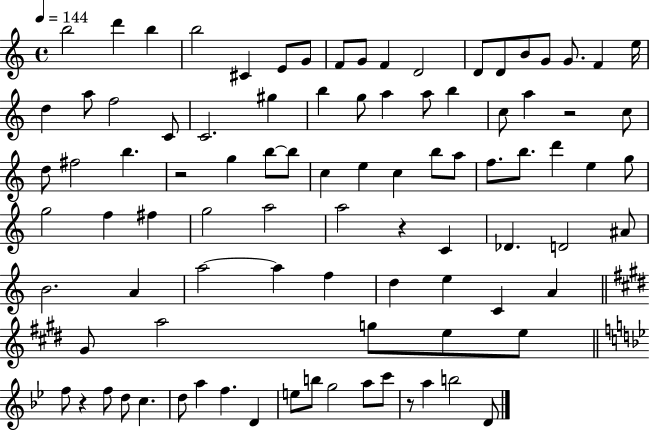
B5/h D6/q B5/q B5/h C#4/q E4/e G4/e F4/e G4/e F4/q D4/h D4/e D4/e B4/e G4/e G4/e. F4/q E5/s D5/q A5/e F5/h C4/e C4/h. G#5/q B5/q G5/e A5/q A5/e B5/q C5/e A5/q R/h C5/e D5/e F#5/h B5/q. R/h G5/q B5/e B5/e C5/q E5/q C5/q B5/e A5/e F5/e. B5/e. D6/q E5/q G5/e G5/h F5/q F#5/q G5/h A5/h A5/h R/q C4/q Db4/q. D4/h A#4/e B4/h. A4/q A5/h A5/q F5/q D5/q E5/q C4/q A4/q G#4/e A5/h G5/e E5/e E5/e F5/e R/q F5/e D5/e C5/q. D5/e A5/q F5/q. D4/q E5/e B5/e G5/h A5/e C6/e R/e A5/q B5/h D4/e